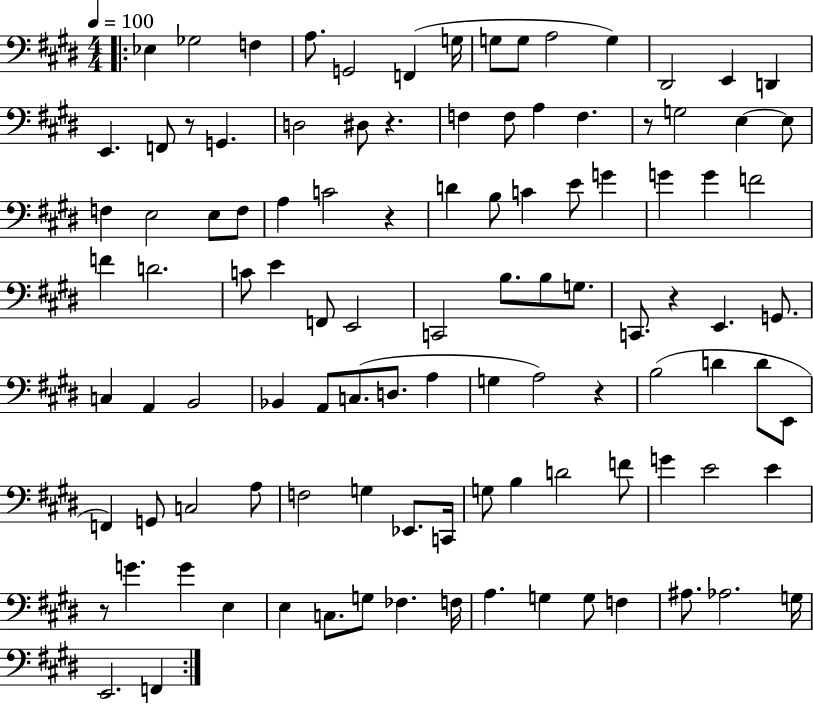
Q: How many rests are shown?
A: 7